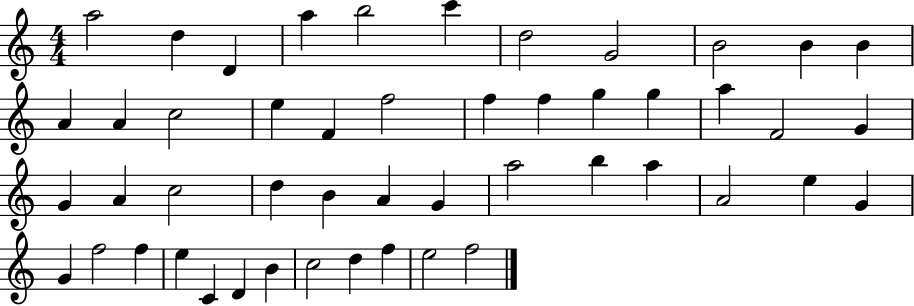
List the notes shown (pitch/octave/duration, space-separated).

A5/h D5/q D4/q A5/q B5/h C6/q D5/h G4/h B4/h B4/q B4/q A4/q A4/q C5/h E5/q F4/q F5/h F5/q F5/q G5/q G5/q A5/q F4/h G4/q G4/q A4/q C5/h D5/q B4/q A4/q G4/q A5/h B5/q A5/q A4/h E5/q G4/q G4/q F5/h F5/q E5/q C4/q D4/q B4/q C5/h D5/q F5/q E5/h F5/h